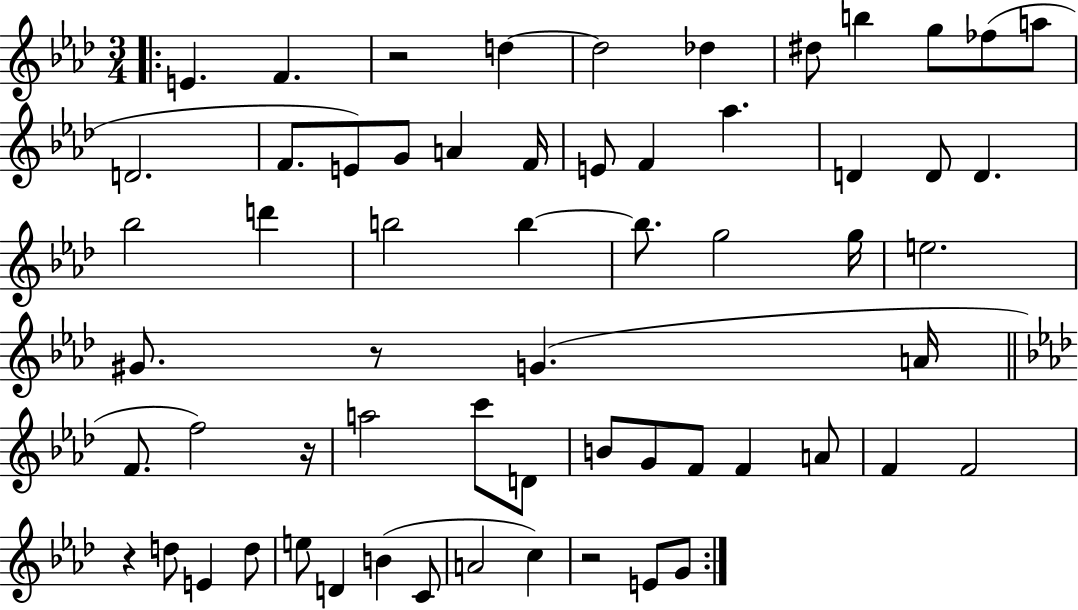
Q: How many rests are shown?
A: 5